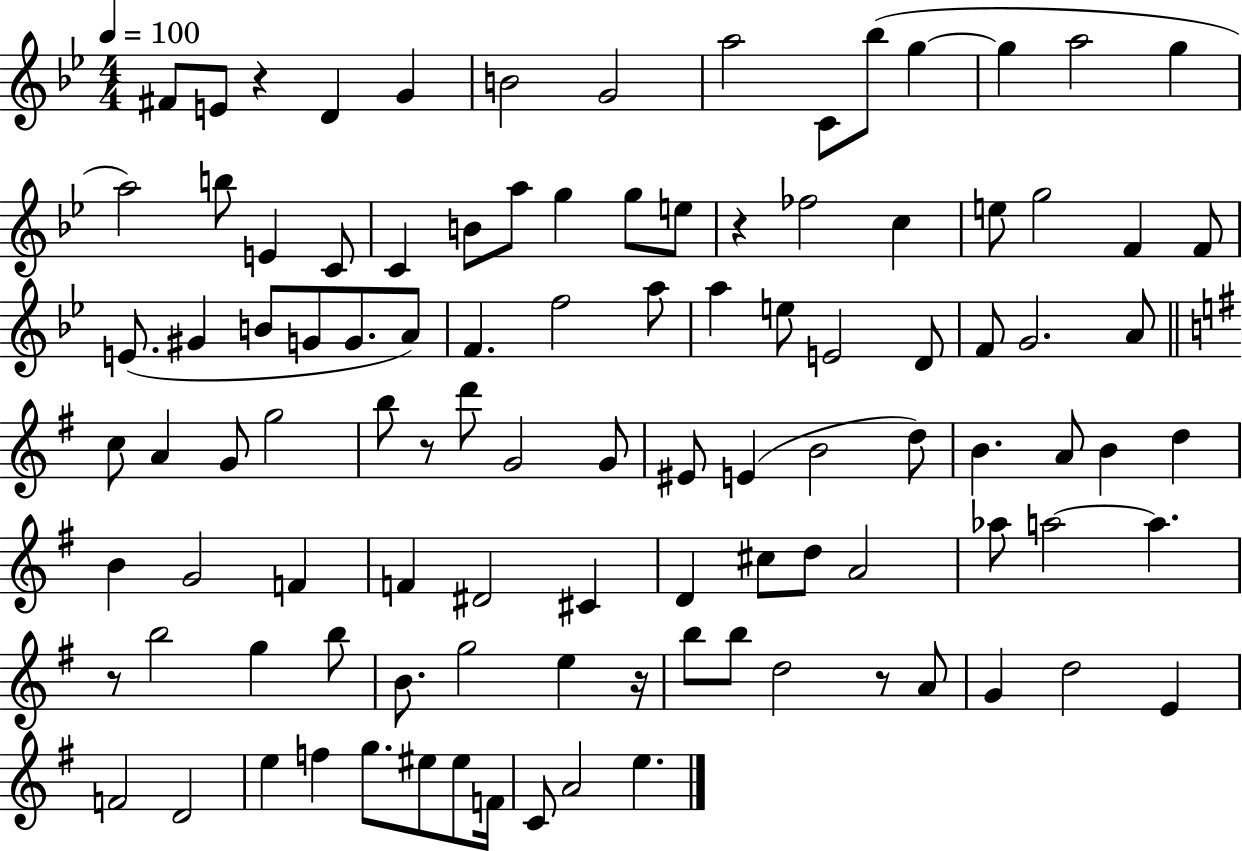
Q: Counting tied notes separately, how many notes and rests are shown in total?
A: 104